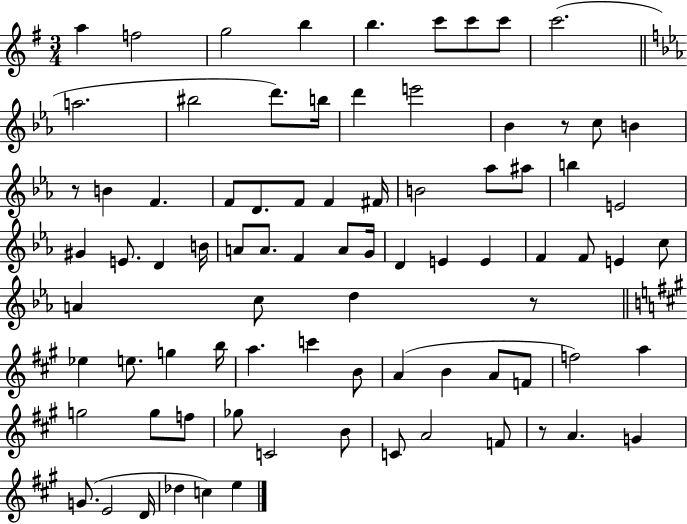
{
  \clef treble
  \numericTimeSignature
  \time 3/4
  \key g \major
  a''4 f''2 | g''2 b''4 | b''4. c'''8 c'''8 c'''8 | c'''2.( | \break \bar "||" \break \key ees \major a''2. | bis''2 d'''8.) b''16 | d'''4 e'''2 | bes'4 r8 c''8 b'4 | \break r8 b'4 f'4. | f'8 d'8. f'8 f'4 fis'16 | b'2 aes''8 ais''8 | b''4 e'2 | \break gis'4 e'8. d'4 b'16 | a'8 a'8. f'4 a'8 g'16 | d'4 e'4 e'4 | f'4 f'8 e'4 c''8 | \break a'4 c''8 d''4 r8 | \bar "||" \break \key a \major ees''4 e''8. g''4 b''16 | a''4. c'''4 b'8 | a'4( b'4 a'8 f'8 | f''2) a''4 | \break g''2 g''8 f''8 | ges''8 c'2 b'8 | c'8 a'2 f'8 | r8 a'4. g'4 | \break g'8.( e'2 d'16 | des''4 c''4) e''4 | \bar "|."
}